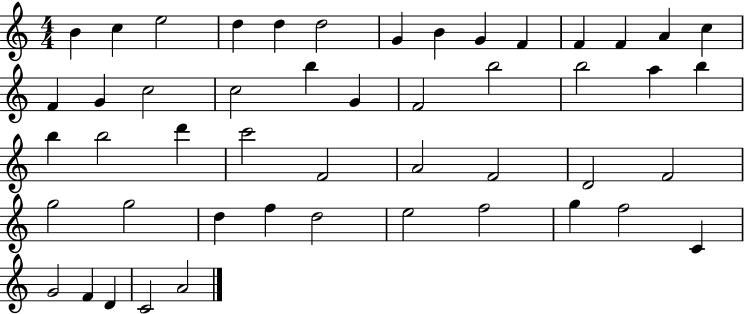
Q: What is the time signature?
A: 4/4